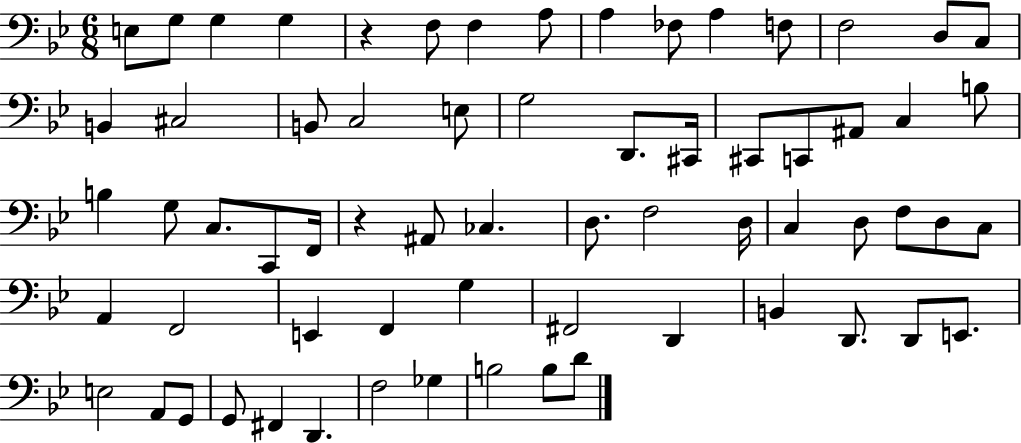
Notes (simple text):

E3/e G3/e G3/q G3/q R/q F3/e F3/q A3/e A3/q Fb3/e A3/q F3/e F3/h D3/e C3/e B2/q C#3/h B2/e C3/h E3/e G3/h D2/e. C#2/s C#2/e C2/e A#2/e C3/q B3/e B3/q G3/e C3/e. C2/e F2/s R/q A#2/e Cb3/q. D3/e. F3/h D3/s C3/q D3/e F3/e D3/e C3/e A2/q F2/h E2/q F2/q G3/q F#2/h D2/q B2/q D2/e. D2/e E2/e. E3/h A2/e G2/e G2/e F#2/q D2/q. F3/h Gb3/q B3/h B3/e D4/e